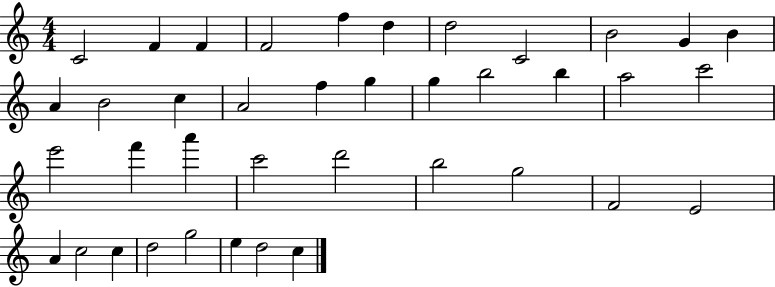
{
  \clef treble
  \numericTimeSignature
  \time 4/4
  \key c \major
  c'2 f'4 f'4 | f'2 f''4 d''4 | d''2 c'2 | b'2 g'4 b'4 | \break a'4 b'2 c''4 | a'2 f''4 g''4 | g''4 b''2 b''4 | a''2 c'''2 | \break e'''2 f'''4 a'''4 | c'''2 d'''2 | b''2 g''2 | f'2 e'2 | \break a'4 c''2 c''4 | d''2 g''2 | e''4 d''2 c''4 | \bar "|."
}